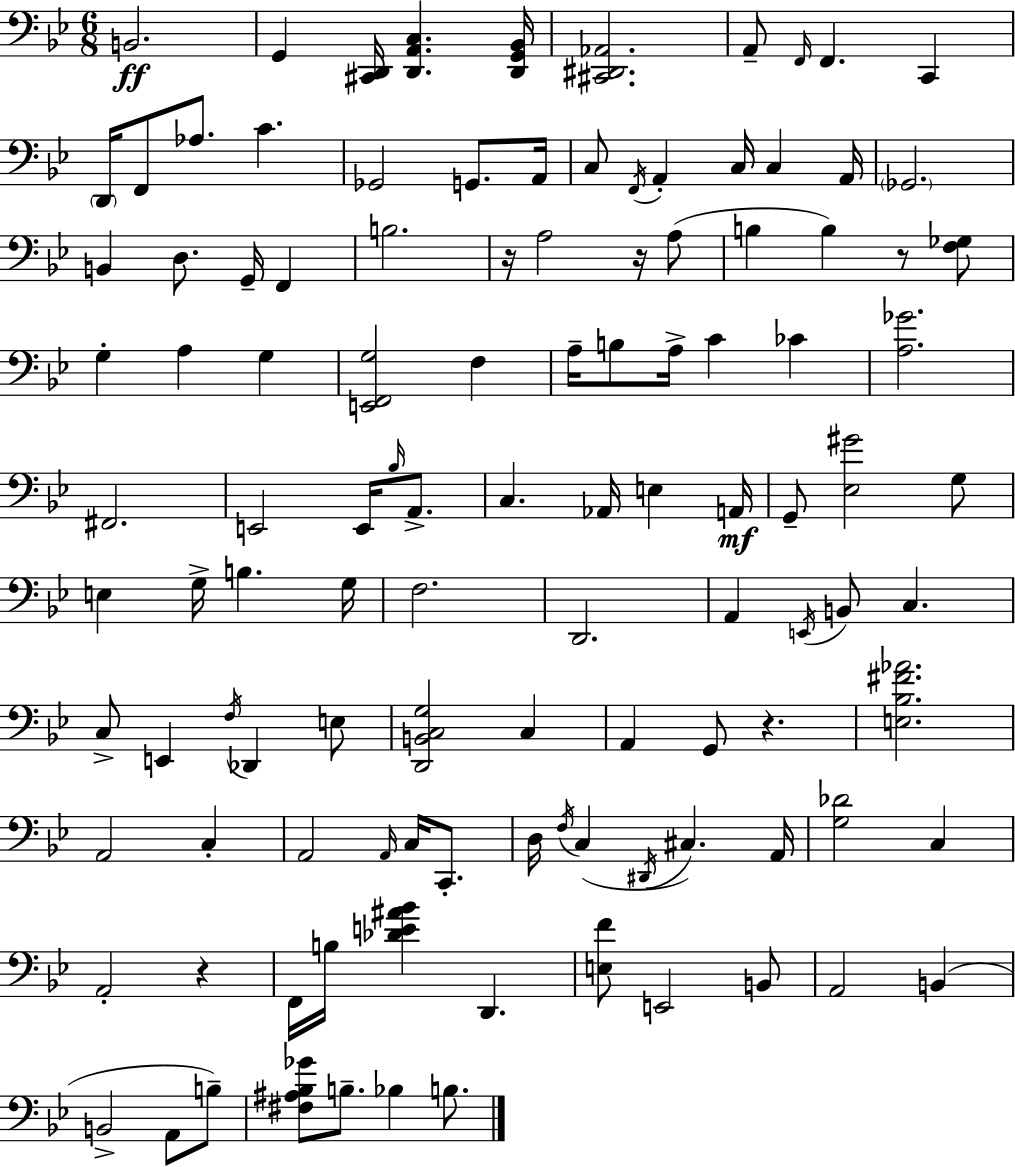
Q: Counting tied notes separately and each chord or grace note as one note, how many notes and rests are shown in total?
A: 113